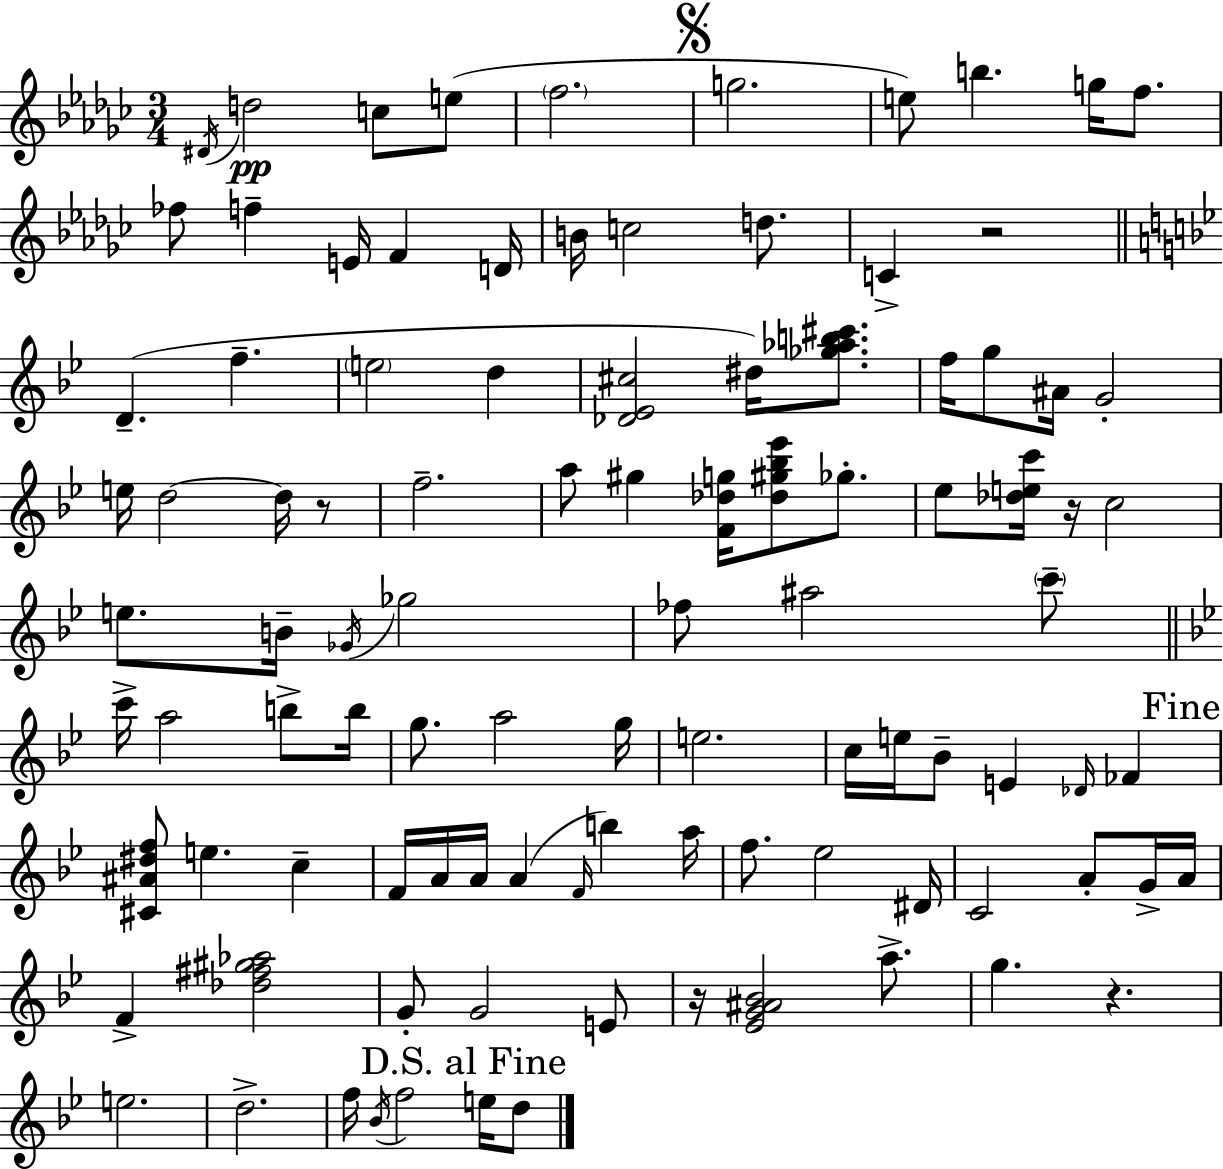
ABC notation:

X:1
T:
M:3/4
L:1/8
K:Ebm
{/^D/2} !pp!=d4 =c (=e | f6 !segno!| =g6 | =e) =b3 =g/2 f3/2 |
_f !tenuto!=f2 =E/2 =F2 =D/2 | =B/2 =c4 =d3/2 | !accent!=C2 z4 ||
K:Bb
(!tenuto!D3 !tenuto!f3 | =e4 d2 | [_DE^c]4 ^d/2) [_g_a=b^c']3/2 | f/2 g ^A/2 .G4 |
=e/2 d4- d/2 z | !tenuto!f6 | a ^g2 [F_d=g]/2 [_d^gbe'] ._g3/2 | e [_d=ec']/2 z/2 c4 |
=e3/2 !tenuto!=B/2 {/_G/2} _g4 | _f ^a4 !tenuto!c' ||
K:Bb
!accent!c'/2 a4 !accent!=b =b/2 | g3/2 a4 g/2 | =e6 | c/2 =e/2 !tenuto!B =E2 {_D/2} _F2 "^Fine"|
[^C^A^df] =e3 !tenuto!=c2 | F/2 A/2 A/2 (A2 {F/2} =b2) a/2 | f3/2 e4 ^D/2 | C4 .A !accent!G/2 A/2 |
!accent!F2 [_d^f^g_a]4 | .G G4 =E | z/2 [EG^AB]4 !accent!=a3/2 | g3 z3 |
=e6 | !accent!d6 | f/2 {/B/2} f4 =e/2 d "^D.S. al Fine"|]